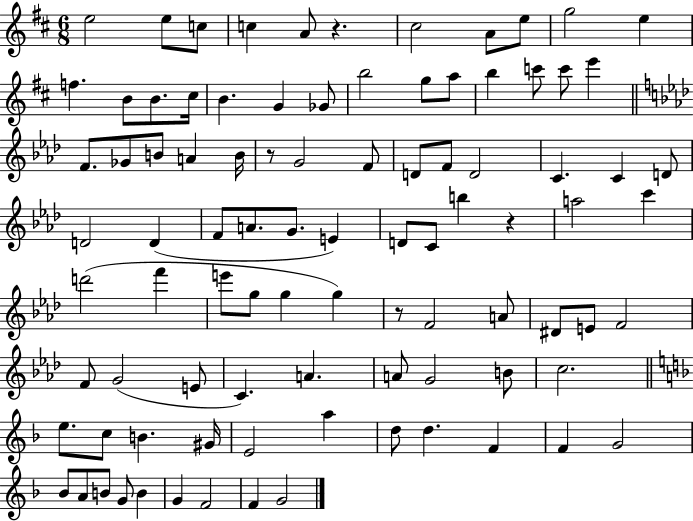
{
  \clef treble
  \numericTimeSignature
  \time 6/8
  \key d \major
  e''2 e''8 c''8 | c''4 a'8 r4. | cis''2 a'8 e''8 | g''2 e''4 | \break f''4. b'8 b'8. cis''16 | b'4. g'4 ges'8 | b''2 g''8 a''8 | b''4 c'''8 c'''8 e'''4 | \break \bar "||" \break \key f \minor f'8. ges'8 b'8 a'4 b'16 | r8 g'2 f'8 | d'8 f'8 d'2 | c'4. c'4 d'8 | \break d'2 d'4( | f'8 a'8. g'8. e'4) | d'8 c'8 b''4 r4 | a''2 c'''4 | \break d'''2( f'''4 | e'''8 g''8 g''4 g''4) | r8 f'2 a'8 | dis'8 e'8 f'2 | \break f'8 g'2( e'8 | c'4.) a'4. | a'8 g'2 b'8 | c''2. | \break \bar "||" \break \key f \major e''8. c''8 b'4. gis'16 | e'2 a''4 | d''8 d''4. f'4 | f'4 g'2 | \break bes'8 a'8 b'8 g'8 b'4 | g'4 f'2 | f'4 g'2 | \bar "|."
}